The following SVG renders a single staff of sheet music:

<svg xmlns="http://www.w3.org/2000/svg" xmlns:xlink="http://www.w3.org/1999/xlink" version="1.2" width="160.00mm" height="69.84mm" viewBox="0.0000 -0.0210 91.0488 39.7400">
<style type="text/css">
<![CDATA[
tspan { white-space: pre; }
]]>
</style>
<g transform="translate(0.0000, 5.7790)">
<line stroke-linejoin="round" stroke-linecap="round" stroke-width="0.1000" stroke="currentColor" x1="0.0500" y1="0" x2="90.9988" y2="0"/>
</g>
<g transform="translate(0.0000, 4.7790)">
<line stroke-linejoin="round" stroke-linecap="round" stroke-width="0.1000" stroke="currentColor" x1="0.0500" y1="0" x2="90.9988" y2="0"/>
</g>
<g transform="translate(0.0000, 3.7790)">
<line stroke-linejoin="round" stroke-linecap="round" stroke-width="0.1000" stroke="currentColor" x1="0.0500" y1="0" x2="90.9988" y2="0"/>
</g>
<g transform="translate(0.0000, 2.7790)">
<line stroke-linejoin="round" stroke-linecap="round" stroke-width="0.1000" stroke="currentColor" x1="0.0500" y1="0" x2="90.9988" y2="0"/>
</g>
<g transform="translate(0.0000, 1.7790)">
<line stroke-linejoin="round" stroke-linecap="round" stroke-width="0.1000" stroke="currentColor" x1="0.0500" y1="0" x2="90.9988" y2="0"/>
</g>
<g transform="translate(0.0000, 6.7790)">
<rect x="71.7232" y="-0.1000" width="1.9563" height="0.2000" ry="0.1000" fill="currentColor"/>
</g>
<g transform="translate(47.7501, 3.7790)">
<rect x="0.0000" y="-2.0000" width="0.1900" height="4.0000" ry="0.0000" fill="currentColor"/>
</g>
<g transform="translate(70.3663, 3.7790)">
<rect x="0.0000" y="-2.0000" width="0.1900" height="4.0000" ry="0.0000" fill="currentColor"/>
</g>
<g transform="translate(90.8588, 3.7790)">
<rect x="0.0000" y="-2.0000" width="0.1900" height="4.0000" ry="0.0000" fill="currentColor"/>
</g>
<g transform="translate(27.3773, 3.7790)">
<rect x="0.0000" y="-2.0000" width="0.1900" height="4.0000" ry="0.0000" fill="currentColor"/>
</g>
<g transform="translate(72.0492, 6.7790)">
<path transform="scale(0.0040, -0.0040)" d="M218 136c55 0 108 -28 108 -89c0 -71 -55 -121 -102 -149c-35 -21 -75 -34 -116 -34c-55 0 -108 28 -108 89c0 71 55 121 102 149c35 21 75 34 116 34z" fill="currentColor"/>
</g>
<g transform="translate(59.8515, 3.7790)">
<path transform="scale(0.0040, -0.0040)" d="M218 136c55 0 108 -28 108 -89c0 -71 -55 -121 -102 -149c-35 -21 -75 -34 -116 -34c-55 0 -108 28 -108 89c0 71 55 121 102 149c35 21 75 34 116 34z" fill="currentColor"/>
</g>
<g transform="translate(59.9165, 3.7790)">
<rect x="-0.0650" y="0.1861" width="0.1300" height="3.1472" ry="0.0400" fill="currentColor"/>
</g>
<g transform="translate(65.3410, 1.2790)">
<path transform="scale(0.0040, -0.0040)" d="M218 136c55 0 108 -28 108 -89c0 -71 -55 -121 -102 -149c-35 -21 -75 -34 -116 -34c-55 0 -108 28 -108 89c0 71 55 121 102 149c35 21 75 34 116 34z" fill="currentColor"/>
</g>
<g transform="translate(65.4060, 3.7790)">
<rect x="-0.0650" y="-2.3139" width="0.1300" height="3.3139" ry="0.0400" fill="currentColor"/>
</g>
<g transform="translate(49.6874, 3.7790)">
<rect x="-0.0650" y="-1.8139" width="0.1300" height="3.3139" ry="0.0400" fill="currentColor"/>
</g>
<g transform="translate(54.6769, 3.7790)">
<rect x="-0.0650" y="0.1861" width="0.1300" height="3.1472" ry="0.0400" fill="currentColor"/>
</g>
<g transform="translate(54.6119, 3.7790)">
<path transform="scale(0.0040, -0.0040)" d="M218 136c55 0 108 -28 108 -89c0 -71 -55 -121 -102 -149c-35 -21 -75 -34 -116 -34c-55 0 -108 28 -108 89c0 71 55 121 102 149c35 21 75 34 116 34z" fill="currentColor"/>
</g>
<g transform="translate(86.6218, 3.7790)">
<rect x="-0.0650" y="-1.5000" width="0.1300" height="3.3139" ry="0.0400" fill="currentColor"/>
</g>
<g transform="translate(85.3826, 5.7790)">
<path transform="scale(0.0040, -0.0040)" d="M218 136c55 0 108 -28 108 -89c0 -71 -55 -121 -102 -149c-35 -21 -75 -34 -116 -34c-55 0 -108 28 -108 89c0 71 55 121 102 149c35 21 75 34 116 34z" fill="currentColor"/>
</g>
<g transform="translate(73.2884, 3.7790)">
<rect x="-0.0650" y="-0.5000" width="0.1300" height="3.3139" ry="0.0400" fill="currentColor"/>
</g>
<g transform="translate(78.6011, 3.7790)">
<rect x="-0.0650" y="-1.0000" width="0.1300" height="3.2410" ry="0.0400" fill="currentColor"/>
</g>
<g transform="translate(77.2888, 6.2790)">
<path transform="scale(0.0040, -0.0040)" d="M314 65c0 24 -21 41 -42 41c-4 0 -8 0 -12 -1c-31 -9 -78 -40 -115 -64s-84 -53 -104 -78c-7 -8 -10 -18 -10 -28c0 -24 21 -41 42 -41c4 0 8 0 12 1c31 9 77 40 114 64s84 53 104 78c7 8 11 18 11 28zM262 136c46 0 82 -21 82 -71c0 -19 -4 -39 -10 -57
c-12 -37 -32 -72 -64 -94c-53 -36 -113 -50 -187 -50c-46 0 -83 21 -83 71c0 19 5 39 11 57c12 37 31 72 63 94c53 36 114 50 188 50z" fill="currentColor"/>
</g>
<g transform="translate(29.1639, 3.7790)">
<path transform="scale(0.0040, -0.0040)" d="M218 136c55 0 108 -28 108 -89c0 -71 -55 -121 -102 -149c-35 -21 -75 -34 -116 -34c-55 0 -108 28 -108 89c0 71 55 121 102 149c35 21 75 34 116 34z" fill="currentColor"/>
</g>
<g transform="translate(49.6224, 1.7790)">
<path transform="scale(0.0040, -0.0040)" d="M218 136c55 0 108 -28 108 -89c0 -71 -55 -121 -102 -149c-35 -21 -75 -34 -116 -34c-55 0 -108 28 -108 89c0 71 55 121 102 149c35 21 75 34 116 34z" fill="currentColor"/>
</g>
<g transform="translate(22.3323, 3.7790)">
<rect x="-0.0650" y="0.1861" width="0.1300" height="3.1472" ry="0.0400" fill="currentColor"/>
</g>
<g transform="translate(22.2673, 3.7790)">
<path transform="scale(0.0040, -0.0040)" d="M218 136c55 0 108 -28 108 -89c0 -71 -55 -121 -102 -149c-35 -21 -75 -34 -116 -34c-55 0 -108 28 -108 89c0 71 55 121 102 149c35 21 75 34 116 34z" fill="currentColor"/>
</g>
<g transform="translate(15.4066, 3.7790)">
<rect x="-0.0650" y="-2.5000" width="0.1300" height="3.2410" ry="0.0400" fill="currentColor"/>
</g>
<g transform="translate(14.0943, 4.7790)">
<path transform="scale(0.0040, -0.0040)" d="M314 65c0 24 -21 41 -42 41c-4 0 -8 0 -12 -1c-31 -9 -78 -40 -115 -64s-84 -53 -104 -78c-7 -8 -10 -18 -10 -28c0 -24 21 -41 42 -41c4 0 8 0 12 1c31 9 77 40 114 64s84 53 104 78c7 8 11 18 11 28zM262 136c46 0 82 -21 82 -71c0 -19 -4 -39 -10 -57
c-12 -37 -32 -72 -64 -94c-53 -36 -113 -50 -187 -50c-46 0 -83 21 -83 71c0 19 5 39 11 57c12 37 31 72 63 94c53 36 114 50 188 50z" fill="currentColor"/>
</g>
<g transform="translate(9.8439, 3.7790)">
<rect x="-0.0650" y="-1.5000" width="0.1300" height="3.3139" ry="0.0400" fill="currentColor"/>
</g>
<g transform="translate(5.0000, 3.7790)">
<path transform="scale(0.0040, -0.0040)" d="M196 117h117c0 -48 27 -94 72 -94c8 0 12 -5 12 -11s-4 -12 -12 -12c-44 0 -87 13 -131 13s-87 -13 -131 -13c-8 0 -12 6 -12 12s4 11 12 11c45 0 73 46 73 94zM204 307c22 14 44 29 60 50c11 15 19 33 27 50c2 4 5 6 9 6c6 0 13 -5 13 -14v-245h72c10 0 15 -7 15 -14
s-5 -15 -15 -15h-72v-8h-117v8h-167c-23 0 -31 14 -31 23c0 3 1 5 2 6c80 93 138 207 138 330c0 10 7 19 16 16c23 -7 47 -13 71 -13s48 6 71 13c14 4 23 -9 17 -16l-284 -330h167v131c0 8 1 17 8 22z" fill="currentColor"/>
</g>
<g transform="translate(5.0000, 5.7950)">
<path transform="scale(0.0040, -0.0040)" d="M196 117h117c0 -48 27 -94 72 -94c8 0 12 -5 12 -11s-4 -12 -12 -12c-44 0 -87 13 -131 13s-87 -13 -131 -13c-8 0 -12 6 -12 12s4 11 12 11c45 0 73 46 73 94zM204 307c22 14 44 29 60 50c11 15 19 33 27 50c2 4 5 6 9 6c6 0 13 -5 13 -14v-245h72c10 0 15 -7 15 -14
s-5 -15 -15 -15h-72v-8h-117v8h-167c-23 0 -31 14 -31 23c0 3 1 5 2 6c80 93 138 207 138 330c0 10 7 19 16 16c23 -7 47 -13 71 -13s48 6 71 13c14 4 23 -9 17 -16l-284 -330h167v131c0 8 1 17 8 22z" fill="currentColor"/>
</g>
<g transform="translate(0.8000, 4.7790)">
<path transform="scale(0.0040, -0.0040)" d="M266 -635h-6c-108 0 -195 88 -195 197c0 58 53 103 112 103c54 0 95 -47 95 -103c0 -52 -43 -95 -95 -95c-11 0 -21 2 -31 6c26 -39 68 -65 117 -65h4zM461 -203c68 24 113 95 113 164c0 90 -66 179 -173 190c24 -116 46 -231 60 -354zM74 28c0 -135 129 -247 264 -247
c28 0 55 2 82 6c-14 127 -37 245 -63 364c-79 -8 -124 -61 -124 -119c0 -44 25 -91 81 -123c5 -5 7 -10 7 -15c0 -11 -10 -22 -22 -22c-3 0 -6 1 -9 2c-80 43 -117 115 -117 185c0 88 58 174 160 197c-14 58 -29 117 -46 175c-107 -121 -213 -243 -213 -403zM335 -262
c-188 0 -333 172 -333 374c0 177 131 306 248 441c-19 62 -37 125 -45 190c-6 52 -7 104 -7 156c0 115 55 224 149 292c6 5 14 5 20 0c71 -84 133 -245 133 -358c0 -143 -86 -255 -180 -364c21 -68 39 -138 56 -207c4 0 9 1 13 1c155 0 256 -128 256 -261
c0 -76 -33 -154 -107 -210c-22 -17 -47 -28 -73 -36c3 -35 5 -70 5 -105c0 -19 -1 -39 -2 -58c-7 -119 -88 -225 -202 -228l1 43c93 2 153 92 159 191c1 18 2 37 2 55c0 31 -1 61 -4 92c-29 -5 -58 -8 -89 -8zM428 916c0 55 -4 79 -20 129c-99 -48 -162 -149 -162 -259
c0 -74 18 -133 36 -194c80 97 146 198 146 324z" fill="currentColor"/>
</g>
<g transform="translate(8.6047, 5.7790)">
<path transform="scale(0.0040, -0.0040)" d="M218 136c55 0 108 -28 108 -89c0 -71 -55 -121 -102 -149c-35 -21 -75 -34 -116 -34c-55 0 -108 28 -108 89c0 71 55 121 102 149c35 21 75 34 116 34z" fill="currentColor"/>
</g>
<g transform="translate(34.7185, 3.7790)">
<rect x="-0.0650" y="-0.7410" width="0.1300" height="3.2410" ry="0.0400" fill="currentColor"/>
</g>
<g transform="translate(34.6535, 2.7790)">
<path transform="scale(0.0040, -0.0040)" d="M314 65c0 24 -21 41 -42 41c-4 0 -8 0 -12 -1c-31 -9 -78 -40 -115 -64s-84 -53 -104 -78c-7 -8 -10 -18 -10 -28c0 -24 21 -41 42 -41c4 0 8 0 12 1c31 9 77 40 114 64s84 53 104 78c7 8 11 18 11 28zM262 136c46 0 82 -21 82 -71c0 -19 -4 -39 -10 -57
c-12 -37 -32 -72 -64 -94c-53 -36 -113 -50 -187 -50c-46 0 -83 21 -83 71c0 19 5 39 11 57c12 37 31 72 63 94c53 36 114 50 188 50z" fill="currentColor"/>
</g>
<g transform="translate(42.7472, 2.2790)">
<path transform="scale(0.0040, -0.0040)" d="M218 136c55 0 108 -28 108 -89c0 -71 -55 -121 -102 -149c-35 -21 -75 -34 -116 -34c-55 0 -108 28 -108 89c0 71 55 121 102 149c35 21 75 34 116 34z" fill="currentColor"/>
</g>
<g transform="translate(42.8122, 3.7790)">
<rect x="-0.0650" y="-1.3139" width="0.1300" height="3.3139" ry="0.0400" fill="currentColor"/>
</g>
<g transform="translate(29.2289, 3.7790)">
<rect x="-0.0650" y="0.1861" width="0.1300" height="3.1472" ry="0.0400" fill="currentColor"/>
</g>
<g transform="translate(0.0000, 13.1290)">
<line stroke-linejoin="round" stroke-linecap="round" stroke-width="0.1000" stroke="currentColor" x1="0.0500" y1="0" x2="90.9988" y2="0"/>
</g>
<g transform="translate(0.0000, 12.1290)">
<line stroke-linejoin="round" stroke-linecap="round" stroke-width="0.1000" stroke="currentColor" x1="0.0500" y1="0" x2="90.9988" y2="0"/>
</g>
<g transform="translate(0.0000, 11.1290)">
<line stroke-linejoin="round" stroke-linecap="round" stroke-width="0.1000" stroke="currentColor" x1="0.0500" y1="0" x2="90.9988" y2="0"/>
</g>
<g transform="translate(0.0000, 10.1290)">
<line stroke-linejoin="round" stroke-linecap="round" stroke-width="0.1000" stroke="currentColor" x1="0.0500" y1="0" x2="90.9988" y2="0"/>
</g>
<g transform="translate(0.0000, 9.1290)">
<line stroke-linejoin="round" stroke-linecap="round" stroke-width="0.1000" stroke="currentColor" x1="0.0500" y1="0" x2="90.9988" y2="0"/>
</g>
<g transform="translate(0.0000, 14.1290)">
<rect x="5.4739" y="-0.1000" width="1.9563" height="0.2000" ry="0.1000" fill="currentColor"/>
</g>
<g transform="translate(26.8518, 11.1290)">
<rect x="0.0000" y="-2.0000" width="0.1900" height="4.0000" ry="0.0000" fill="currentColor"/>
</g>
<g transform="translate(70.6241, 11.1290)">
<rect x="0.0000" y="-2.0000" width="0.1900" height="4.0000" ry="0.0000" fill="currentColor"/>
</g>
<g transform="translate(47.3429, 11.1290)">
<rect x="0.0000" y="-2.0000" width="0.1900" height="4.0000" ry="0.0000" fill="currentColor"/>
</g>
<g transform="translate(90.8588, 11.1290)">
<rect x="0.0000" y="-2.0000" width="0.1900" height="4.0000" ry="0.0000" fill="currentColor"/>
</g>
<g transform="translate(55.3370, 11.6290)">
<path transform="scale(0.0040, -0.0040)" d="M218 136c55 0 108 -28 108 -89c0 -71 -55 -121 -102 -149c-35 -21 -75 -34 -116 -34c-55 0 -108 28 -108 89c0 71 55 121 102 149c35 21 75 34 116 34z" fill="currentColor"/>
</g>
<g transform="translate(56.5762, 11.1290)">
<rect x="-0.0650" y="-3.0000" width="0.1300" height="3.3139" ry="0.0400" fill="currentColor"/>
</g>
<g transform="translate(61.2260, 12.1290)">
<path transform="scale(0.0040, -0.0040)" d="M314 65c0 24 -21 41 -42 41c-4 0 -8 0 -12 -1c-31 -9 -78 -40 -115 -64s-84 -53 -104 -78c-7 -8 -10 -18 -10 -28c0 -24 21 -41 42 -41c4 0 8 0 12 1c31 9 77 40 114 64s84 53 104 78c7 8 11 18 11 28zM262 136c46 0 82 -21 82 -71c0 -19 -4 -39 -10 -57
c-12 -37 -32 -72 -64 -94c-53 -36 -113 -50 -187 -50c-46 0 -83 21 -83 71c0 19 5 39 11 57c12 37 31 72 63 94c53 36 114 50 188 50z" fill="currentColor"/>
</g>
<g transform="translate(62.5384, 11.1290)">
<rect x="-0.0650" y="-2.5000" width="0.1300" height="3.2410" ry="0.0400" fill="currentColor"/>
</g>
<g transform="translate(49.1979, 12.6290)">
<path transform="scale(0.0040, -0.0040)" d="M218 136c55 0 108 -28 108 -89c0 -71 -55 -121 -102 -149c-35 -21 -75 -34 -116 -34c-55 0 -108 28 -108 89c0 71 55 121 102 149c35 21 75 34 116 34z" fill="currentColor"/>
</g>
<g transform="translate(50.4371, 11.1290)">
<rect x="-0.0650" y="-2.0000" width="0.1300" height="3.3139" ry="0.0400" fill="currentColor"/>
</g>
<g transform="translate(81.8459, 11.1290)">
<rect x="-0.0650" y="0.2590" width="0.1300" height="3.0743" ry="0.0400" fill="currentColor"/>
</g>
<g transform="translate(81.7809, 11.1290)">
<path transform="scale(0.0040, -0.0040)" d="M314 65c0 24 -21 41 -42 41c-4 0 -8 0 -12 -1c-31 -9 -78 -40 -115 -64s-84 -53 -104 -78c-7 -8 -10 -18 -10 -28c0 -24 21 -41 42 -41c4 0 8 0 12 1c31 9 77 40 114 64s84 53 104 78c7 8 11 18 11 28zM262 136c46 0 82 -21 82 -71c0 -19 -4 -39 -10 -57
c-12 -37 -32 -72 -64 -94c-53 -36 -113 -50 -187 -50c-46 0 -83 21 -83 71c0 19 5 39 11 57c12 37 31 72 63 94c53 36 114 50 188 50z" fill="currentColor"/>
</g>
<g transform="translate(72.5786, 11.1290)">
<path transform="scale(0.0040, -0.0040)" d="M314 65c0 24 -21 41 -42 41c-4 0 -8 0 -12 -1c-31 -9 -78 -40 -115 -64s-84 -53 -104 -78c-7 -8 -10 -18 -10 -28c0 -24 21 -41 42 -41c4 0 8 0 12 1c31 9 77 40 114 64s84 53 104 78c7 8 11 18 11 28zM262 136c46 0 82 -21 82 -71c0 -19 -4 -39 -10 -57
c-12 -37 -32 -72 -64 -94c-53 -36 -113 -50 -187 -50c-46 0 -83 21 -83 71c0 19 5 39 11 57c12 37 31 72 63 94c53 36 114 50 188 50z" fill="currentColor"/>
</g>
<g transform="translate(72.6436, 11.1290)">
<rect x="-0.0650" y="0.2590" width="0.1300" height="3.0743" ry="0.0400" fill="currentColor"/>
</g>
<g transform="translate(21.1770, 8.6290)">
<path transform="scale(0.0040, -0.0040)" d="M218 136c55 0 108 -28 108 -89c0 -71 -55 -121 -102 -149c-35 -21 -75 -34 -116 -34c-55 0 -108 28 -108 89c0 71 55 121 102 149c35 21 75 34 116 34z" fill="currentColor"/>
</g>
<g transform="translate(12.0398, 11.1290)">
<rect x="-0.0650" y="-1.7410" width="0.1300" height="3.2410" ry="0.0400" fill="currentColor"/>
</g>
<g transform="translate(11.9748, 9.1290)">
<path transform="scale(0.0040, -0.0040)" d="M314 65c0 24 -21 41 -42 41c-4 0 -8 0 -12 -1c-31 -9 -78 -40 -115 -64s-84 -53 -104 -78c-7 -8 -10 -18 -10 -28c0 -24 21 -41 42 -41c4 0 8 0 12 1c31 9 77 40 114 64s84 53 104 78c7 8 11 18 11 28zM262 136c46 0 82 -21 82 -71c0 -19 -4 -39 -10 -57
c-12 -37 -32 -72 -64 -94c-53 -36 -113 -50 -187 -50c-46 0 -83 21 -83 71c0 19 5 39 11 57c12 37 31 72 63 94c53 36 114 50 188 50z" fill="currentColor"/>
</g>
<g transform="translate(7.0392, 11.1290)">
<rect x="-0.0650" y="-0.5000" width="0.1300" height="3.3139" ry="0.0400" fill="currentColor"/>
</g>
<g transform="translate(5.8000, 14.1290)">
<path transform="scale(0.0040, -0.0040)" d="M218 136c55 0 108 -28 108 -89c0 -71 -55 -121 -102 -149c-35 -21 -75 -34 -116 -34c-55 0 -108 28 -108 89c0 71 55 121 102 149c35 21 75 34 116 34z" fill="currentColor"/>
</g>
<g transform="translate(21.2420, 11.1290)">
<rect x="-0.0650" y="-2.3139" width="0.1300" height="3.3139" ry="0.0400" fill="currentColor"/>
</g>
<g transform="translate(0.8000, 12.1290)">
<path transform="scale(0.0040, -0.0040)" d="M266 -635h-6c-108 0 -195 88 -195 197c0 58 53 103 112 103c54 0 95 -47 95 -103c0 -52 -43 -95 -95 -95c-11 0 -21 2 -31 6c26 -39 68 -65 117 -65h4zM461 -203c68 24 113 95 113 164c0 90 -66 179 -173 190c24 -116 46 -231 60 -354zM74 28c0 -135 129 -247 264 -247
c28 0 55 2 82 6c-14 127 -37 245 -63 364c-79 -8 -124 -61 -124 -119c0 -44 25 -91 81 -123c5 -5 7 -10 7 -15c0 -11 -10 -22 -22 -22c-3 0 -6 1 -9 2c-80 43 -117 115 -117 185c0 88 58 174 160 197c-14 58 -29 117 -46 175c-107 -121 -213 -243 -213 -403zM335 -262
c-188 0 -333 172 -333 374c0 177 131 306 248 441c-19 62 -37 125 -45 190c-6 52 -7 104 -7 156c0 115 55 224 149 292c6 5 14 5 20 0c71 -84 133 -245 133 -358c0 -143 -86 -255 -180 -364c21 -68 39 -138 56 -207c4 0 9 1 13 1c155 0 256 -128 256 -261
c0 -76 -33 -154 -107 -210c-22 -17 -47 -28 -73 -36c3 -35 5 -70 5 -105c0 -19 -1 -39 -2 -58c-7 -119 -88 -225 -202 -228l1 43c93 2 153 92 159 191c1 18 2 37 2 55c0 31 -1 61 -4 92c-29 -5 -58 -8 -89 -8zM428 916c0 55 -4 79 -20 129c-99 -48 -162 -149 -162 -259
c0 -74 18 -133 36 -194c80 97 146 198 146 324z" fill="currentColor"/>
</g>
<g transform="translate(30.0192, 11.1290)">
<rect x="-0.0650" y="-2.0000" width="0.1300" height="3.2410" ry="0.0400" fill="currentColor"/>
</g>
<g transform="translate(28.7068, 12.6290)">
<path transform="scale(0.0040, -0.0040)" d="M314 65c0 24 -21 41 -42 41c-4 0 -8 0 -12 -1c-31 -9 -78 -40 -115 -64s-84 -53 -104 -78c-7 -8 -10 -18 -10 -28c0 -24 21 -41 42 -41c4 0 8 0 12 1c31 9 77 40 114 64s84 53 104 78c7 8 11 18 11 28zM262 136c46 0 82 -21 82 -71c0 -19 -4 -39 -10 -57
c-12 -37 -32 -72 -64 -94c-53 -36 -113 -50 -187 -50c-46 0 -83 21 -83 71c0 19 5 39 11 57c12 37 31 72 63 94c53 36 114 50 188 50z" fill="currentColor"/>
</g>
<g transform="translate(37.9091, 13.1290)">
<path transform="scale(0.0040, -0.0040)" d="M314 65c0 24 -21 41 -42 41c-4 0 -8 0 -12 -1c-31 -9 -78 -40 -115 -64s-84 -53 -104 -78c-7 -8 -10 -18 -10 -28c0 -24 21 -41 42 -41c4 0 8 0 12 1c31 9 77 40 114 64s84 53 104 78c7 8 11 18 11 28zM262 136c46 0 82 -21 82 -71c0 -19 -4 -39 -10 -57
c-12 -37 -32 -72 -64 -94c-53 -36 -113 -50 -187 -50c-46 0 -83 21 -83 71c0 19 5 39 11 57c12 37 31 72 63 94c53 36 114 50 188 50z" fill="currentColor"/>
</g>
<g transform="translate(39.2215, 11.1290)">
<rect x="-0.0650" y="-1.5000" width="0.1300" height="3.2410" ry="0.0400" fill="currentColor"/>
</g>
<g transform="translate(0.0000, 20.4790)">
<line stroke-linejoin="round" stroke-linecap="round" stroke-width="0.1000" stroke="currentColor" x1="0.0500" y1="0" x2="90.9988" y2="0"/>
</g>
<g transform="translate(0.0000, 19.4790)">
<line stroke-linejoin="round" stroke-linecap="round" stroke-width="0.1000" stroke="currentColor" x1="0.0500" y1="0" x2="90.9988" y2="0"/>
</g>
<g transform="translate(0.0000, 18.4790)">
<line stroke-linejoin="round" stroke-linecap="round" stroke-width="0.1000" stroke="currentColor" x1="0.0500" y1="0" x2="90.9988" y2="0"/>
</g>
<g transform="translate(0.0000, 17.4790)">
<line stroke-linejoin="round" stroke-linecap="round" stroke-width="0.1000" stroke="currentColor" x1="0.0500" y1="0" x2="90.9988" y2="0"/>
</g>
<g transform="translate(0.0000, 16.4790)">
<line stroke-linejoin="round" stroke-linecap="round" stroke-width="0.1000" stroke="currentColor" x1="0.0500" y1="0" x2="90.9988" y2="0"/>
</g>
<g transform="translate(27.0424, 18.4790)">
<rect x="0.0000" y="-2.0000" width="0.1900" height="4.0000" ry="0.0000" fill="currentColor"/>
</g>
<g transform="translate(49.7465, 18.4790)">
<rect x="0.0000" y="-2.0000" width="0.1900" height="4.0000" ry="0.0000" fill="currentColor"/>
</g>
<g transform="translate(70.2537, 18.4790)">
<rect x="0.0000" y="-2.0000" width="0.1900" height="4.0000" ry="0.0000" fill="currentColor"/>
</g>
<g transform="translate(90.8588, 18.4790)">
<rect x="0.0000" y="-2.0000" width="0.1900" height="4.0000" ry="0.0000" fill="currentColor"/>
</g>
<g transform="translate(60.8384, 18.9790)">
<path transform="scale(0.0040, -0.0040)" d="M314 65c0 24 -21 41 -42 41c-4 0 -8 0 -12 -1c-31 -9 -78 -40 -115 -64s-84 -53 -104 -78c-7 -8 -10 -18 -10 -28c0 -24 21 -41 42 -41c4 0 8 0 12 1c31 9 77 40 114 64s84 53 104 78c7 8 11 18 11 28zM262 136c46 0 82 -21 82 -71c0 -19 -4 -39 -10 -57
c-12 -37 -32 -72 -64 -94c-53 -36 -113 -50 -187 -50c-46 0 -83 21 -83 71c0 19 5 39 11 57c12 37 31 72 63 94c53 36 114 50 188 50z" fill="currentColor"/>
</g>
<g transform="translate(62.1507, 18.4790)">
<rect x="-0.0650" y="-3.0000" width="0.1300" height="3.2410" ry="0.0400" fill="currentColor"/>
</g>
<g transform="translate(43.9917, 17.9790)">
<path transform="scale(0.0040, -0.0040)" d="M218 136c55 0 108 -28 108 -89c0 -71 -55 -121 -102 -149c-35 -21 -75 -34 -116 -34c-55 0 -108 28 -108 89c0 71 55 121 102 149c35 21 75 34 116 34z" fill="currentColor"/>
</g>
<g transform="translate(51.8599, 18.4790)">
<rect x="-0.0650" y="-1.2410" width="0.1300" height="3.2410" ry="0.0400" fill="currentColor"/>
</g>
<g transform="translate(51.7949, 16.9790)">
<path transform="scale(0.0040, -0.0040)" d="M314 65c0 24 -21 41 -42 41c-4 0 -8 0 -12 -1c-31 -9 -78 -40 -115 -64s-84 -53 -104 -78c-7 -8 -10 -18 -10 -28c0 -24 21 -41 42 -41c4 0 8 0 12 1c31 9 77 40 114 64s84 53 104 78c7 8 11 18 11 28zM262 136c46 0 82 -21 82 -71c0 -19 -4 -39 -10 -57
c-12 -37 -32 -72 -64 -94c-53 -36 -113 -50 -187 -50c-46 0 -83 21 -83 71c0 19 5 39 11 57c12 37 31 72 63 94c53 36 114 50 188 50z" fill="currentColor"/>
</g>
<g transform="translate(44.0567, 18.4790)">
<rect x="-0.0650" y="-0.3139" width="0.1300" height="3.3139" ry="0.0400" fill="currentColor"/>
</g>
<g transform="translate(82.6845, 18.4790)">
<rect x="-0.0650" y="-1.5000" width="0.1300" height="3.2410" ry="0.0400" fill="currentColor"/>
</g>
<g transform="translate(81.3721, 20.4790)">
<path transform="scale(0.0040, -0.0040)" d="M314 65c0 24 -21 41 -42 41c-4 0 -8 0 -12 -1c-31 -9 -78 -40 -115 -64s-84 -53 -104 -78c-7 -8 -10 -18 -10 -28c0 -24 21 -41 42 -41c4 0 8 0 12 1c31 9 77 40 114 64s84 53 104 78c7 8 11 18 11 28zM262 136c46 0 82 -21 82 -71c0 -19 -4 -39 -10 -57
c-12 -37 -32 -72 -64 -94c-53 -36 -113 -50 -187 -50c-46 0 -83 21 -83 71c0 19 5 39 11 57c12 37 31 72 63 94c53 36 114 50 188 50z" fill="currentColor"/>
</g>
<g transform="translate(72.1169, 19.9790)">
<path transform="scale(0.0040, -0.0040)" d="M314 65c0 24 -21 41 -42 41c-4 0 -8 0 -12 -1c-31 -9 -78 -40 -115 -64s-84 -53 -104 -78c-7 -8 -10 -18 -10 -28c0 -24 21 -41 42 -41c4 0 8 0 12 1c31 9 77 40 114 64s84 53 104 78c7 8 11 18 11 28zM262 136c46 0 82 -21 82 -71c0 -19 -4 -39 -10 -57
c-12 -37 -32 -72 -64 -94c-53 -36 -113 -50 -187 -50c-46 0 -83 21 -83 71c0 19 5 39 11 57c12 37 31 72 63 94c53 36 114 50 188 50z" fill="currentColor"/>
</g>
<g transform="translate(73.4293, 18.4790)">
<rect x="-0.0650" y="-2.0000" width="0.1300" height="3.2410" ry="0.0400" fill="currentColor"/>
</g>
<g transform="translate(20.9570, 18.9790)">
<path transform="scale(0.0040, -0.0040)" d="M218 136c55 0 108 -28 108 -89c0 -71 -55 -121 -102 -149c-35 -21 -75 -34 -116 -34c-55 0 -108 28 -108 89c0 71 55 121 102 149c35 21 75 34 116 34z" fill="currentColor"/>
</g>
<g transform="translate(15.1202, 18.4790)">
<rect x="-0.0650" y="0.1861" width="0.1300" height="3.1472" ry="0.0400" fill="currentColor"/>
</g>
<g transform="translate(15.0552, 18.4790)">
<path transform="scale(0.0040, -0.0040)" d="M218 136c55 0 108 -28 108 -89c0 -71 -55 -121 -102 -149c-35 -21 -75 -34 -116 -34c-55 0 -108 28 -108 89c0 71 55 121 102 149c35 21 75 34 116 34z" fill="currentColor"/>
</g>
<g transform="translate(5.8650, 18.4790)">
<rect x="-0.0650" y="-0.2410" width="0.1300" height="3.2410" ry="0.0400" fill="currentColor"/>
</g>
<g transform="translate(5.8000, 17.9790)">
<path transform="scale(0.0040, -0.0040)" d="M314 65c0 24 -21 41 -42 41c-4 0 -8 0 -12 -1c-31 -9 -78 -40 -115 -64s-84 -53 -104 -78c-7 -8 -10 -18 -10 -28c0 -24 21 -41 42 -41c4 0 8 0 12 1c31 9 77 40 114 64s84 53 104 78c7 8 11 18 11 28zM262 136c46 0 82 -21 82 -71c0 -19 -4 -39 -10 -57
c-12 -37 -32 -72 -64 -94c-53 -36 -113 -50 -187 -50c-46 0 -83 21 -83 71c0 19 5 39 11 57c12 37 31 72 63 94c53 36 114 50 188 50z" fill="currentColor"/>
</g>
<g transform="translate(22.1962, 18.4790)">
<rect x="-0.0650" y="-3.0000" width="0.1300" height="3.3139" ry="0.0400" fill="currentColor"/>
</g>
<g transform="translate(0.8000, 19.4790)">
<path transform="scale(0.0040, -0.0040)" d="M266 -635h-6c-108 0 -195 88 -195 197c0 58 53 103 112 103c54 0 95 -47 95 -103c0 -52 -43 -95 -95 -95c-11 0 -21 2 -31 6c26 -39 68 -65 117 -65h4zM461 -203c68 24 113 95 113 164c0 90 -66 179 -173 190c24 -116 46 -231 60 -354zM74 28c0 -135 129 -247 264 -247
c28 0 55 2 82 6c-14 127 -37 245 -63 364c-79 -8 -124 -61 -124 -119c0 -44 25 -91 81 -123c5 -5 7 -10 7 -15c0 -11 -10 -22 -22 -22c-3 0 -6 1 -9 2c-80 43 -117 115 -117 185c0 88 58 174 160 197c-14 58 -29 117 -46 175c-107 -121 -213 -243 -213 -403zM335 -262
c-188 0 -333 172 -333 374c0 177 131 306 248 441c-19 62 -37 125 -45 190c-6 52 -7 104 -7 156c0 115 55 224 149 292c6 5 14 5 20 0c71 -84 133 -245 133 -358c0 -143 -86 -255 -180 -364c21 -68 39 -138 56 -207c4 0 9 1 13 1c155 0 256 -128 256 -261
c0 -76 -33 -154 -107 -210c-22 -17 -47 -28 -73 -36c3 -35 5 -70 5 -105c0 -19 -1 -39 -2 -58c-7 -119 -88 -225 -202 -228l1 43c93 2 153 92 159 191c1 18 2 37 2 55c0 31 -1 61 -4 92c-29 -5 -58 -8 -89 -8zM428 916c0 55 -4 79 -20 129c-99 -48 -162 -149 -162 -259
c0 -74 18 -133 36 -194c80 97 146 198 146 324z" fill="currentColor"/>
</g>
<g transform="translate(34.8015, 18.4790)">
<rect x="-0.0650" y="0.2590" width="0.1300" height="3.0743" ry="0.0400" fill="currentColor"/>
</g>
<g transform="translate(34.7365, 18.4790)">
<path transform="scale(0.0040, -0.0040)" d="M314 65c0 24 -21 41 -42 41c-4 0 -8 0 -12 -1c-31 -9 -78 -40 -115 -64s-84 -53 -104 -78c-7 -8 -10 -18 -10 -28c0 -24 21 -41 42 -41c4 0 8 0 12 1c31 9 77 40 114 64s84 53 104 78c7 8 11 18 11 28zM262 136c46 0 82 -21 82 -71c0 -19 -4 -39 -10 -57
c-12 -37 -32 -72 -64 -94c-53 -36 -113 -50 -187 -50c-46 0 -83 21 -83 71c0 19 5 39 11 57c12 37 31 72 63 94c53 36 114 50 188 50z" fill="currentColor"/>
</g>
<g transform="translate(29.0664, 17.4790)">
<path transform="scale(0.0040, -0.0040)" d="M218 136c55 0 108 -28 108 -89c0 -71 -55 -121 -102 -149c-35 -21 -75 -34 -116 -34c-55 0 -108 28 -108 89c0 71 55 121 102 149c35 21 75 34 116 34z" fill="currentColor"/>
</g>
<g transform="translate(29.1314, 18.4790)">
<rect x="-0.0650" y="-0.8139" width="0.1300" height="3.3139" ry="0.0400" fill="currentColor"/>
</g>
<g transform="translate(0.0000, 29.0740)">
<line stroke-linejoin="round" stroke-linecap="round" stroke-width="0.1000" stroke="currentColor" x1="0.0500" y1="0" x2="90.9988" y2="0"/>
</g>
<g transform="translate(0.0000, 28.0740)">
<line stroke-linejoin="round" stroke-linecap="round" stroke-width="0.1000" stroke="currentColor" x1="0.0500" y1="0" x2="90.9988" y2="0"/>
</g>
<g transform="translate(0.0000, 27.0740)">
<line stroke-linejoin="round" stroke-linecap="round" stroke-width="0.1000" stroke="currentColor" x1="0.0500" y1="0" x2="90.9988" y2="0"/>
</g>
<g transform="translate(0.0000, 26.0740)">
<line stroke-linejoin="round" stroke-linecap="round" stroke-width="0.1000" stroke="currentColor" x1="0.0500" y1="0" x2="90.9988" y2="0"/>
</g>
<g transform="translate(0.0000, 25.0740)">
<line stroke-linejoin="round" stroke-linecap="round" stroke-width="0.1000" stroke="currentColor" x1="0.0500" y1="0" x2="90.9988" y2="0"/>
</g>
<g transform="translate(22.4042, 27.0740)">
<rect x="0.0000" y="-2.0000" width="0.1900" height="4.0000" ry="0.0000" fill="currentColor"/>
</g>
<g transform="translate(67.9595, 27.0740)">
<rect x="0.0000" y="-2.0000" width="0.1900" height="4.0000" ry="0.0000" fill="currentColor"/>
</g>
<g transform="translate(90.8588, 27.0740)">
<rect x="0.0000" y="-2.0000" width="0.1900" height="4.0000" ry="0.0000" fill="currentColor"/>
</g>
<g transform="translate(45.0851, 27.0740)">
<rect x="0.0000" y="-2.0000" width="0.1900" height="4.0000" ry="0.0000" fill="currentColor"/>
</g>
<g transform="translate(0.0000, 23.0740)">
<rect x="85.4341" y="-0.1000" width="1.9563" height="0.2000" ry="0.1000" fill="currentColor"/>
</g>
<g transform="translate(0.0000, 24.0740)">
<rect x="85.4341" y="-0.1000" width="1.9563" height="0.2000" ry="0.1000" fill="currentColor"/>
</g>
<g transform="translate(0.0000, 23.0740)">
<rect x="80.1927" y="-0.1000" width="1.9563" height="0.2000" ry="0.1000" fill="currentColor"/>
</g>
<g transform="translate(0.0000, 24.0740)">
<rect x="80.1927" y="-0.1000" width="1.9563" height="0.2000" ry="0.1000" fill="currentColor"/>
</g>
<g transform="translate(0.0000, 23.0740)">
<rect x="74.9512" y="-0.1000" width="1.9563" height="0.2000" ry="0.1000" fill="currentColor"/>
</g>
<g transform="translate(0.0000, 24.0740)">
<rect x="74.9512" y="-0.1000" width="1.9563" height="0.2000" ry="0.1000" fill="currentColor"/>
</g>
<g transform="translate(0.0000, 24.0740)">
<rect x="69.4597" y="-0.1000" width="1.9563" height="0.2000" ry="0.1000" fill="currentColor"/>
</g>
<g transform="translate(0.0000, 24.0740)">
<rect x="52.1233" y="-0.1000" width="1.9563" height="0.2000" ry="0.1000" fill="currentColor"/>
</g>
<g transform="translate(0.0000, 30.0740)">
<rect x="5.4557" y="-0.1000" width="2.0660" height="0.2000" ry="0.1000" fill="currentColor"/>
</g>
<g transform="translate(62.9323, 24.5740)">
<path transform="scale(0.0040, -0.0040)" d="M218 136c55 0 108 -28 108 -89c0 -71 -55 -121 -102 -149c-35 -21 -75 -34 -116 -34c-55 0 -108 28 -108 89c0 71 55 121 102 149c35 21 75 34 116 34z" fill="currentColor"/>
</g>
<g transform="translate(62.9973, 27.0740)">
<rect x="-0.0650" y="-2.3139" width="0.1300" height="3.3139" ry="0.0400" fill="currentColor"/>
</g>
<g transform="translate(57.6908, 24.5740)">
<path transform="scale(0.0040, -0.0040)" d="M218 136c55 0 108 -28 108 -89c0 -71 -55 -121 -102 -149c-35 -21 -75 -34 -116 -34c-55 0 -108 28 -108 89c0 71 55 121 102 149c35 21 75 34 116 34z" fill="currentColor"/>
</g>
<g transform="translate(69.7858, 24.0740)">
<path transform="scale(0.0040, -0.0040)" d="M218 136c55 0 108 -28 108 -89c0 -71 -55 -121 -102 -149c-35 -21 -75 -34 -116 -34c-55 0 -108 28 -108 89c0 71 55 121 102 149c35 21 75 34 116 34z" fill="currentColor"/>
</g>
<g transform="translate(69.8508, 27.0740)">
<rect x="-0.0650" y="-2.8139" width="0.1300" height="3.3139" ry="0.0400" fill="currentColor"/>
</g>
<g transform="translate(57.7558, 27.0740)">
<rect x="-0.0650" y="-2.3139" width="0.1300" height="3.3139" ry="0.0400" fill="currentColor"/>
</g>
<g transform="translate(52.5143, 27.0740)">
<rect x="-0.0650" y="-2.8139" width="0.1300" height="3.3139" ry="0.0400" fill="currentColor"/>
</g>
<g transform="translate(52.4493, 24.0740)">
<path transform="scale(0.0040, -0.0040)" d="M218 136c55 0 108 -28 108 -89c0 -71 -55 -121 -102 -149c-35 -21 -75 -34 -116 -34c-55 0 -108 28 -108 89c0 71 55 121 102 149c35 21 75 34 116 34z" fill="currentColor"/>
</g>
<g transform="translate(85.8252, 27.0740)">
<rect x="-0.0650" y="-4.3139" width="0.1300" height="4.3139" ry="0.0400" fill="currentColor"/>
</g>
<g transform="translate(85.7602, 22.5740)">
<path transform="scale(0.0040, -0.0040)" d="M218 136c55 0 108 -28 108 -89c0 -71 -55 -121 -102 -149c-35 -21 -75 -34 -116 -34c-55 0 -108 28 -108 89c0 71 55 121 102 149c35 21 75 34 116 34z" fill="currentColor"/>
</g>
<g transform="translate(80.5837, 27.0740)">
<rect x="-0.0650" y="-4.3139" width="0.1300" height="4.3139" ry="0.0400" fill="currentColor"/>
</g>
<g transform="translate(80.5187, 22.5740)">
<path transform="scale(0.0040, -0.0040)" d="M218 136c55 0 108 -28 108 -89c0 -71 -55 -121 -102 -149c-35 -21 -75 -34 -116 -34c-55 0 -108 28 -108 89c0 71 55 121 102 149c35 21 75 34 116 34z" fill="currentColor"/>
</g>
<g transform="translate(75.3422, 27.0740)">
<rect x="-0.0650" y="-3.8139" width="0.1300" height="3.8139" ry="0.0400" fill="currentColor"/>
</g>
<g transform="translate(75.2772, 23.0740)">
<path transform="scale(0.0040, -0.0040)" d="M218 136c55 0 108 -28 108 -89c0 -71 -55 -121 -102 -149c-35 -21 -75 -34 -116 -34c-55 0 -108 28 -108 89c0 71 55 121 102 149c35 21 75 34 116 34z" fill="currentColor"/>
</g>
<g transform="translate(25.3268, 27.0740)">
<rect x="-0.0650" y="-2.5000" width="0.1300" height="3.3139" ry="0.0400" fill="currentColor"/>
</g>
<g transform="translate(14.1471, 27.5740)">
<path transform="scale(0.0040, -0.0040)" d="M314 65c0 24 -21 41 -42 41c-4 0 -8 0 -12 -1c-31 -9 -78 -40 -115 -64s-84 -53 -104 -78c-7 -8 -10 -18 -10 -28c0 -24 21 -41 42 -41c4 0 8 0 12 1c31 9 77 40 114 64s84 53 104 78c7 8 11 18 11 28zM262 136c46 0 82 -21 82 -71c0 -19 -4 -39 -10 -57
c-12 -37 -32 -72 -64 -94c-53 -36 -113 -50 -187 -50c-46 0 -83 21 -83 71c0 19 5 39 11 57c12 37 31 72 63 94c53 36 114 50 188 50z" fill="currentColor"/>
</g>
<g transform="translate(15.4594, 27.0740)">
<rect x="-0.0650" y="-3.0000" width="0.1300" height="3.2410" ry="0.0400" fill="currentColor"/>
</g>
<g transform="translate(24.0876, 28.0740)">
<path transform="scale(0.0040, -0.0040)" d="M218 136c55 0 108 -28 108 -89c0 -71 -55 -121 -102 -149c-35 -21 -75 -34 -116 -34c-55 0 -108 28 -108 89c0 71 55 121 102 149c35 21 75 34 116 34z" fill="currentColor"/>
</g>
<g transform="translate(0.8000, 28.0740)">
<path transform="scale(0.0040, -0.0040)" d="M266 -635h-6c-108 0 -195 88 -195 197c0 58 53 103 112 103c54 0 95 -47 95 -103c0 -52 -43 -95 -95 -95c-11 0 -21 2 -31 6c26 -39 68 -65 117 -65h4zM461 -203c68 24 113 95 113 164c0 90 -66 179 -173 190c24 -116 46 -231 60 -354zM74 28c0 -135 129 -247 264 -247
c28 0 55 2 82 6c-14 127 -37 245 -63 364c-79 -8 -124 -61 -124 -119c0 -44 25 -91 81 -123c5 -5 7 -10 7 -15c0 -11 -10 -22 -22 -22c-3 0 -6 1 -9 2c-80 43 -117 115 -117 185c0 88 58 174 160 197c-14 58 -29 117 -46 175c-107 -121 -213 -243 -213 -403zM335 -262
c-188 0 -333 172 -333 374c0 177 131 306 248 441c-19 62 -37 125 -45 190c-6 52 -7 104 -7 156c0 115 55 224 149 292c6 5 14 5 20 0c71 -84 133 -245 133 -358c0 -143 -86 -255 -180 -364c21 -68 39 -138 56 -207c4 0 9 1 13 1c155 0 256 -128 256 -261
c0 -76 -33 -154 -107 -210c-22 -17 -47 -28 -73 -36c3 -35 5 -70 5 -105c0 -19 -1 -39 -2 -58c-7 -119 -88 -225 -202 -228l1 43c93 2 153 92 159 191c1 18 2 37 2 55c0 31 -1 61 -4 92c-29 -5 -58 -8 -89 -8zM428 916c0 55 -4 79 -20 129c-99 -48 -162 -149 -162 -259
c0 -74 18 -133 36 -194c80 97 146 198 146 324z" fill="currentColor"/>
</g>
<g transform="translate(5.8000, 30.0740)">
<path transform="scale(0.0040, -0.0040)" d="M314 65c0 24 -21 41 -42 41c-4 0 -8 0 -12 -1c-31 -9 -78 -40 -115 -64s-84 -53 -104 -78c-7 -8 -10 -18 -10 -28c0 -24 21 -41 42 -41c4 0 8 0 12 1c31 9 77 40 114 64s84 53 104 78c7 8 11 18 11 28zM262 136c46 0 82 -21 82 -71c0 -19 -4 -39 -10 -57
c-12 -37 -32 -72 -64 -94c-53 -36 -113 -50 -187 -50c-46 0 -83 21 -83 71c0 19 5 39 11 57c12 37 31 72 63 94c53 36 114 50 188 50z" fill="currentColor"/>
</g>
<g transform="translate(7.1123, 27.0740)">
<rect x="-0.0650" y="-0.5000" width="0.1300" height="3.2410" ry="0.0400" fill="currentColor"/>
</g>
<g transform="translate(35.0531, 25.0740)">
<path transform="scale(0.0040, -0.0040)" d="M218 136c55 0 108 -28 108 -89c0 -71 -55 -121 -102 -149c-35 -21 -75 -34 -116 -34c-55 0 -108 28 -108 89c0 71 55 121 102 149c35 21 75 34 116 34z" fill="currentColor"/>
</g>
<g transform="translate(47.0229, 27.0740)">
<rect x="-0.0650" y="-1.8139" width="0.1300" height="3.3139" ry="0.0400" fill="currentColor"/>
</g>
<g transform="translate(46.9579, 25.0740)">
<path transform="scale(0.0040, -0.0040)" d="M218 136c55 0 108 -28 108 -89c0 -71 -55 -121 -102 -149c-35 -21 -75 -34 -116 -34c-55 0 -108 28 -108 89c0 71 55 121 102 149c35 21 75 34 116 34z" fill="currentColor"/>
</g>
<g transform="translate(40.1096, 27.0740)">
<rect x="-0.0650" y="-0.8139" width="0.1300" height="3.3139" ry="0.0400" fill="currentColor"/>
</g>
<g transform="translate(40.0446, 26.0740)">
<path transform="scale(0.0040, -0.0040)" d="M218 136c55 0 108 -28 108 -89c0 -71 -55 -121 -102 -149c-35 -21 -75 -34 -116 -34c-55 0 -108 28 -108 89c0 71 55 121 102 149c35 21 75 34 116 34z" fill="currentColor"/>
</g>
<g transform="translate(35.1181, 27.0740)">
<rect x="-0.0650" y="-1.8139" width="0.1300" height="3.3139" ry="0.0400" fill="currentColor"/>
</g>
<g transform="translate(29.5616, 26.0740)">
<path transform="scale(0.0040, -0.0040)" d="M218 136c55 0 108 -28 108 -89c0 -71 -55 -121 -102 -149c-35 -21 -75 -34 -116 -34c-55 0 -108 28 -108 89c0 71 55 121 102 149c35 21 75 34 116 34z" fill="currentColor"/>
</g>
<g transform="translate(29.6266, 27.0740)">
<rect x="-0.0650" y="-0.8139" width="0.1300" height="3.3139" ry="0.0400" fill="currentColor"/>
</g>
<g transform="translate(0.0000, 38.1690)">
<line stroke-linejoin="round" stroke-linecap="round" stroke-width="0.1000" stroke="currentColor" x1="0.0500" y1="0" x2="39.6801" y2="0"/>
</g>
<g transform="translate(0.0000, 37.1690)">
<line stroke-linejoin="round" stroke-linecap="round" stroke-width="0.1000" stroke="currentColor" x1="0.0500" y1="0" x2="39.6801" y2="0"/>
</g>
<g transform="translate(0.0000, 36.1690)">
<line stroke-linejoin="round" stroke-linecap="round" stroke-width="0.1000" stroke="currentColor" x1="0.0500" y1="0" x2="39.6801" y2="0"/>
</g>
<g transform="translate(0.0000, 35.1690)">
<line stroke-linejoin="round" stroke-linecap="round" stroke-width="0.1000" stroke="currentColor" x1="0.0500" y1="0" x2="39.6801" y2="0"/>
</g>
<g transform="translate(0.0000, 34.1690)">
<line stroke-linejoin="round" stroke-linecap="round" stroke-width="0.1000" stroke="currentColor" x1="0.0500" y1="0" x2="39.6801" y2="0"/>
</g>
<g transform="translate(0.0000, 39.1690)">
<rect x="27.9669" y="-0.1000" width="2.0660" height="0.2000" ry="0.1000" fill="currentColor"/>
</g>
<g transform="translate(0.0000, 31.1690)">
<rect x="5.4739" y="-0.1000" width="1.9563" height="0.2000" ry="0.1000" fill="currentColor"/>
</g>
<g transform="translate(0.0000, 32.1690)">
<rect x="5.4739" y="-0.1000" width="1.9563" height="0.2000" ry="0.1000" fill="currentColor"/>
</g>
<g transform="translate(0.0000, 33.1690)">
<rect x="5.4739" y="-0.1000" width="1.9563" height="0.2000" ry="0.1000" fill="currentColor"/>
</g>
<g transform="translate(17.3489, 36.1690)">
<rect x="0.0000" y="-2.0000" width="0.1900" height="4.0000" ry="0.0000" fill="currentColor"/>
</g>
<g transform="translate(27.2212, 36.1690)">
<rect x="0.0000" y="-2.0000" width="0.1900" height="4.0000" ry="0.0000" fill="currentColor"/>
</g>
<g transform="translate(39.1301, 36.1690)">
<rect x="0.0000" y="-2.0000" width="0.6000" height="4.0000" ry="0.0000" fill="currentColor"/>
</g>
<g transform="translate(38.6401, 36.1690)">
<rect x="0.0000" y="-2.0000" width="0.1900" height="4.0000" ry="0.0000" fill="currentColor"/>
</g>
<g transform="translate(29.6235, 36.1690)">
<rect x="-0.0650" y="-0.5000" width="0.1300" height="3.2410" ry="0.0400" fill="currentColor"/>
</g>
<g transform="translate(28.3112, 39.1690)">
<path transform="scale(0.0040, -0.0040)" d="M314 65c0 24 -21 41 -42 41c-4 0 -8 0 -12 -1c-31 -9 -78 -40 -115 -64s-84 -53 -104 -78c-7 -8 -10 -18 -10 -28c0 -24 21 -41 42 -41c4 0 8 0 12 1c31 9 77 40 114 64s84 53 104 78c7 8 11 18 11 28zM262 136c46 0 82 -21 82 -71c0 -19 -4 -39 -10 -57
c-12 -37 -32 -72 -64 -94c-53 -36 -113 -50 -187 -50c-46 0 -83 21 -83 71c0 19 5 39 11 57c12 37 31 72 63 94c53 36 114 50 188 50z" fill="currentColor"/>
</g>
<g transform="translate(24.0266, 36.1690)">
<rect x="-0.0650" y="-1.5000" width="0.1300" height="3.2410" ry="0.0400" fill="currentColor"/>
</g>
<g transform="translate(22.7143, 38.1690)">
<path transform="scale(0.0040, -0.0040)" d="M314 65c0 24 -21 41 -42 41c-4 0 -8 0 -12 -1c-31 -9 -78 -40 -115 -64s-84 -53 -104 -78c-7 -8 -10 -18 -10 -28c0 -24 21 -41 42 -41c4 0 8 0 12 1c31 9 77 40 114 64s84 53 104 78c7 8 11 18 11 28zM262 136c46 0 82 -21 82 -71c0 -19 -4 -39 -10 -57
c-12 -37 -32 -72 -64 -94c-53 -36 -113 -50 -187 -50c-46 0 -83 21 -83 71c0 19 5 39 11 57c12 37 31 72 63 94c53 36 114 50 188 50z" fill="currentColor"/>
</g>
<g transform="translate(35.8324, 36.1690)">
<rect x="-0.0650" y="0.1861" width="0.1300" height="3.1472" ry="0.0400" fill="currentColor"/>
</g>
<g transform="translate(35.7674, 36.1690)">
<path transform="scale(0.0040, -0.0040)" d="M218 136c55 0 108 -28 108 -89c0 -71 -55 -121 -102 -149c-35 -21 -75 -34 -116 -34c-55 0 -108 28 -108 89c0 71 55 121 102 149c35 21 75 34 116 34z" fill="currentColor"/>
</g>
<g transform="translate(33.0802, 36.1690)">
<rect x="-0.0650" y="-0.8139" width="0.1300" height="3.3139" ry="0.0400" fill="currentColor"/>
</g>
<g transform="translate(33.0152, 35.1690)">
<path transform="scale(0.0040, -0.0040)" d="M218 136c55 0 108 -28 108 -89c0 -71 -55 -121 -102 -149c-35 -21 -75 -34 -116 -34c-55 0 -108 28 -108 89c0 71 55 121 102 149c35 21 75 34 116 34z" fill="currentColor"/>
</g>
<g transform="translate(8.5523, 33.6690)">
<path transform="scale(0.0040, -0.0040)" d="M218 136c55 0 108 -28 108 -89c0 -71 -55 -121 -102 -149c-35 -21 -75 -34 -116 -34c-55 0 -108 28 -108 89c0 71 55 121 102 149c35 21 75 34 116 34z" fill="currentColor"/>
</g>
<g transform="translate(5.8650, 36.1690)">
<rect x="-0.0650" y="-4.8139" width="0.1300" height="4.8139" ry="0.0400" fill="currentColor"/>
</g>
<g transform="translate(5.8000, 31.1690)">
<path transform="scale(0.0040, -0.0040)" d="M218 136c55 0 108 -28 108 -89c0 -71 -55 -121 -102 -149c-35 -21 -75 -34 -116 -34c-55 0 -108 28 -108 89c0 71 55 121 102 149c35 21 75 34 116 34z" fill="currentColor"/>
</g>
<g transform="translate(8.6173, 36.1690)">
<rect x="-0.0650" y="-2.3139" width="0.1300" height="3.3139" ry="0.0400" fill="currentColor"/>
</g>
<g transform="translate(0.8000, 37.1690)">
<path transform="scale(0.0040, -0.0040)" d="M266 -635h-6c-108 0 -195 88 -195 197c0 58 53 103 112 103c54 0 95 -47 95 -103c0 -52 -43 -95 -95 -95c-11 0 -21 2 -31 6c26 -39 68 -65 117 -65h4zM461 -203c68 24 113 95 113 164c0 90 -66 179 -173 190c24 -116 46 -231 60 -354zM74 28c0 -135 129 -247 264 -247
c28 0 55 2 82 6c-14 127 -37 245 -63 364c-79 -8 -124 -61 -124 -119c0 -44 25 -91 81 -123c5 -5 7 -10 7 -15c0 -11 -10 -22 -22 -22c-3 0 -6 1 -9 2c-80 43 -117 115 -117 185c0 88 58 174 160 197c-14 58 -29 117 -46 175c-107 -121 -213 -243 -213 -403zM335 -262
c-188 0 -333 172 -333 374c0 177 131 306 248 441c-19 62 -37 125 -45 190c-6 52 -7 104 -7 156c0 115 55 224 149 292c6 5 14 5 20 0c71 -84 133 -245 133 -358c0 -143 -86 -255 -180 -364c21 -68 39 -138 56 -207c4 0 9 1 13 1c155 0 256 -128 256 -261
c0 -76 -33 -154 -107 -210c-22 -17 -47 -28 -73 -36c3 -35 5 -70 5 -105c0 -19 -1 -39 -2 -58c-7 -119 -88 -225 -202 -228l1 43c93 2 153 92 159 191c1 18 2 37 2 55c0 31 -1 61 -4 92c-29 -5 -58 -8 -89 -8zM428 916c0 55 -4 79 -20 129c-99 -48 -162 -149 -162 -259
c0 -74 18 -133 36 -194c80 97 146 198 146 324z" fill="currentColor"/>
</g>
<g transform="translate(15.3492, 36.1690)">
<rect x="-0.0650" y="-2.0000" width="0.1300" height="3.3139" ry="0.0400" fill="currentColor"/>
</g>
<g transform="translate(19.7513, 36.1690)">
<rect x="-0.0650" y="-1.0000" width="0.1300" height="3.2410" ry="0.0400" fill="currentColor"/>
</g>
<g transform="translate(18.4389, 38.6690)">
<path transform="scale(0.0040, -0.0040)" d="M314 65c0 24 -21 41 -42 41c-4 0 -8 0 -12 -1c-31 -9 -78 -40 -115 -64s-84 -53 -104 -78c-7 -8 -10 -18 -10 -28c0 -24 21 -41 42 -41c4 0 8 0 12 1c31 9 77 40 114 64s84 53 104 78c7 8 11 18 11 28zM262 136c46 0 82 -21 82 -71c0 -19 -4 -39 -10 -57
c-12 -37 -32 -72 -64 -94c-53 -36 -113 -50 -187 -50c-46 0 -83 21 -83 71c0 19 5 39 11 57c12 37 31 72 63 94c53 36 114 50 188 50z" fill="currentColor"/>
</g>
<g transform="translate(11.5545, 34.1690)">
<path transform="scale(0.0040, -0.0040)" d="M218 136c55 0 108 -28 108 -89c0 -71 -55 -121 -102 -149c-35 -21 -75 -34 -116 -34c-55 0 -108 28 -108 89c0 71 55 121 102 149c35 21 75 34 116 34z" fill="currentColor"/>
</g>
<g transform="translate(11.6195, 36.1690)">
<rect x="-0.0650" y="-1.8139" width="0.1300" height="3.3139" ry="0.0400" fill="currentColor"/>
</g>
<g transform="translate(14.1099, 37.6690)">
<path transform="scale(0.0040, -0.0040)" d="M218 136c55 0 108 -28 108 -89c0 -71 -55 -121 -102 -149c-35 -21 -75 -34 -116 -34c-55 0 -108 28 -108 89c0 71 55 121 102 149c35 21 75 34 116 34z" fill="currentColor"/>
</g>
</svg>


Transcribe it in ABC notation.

X:1
T:
M:4/4
L:1/8
K:C
E2 G4 B2 | B2 d4 e2 | f2 B2 B2 g2 | C2 D4 E2 |
C2 f4 g2 | F4 E4 | F2 A2 G4 | B4 B4 |
c4 B2 A2 | d2 B4 c2 | e4 A4 | F4 E4 |
C4 A4 | G2 d2 f2 d2 | f2 a2 g2 g2 | a2 c'2 d'2 d'2 |
e'2 g2 f2 F2 | D4 E4 | C4 d2 B2 |]